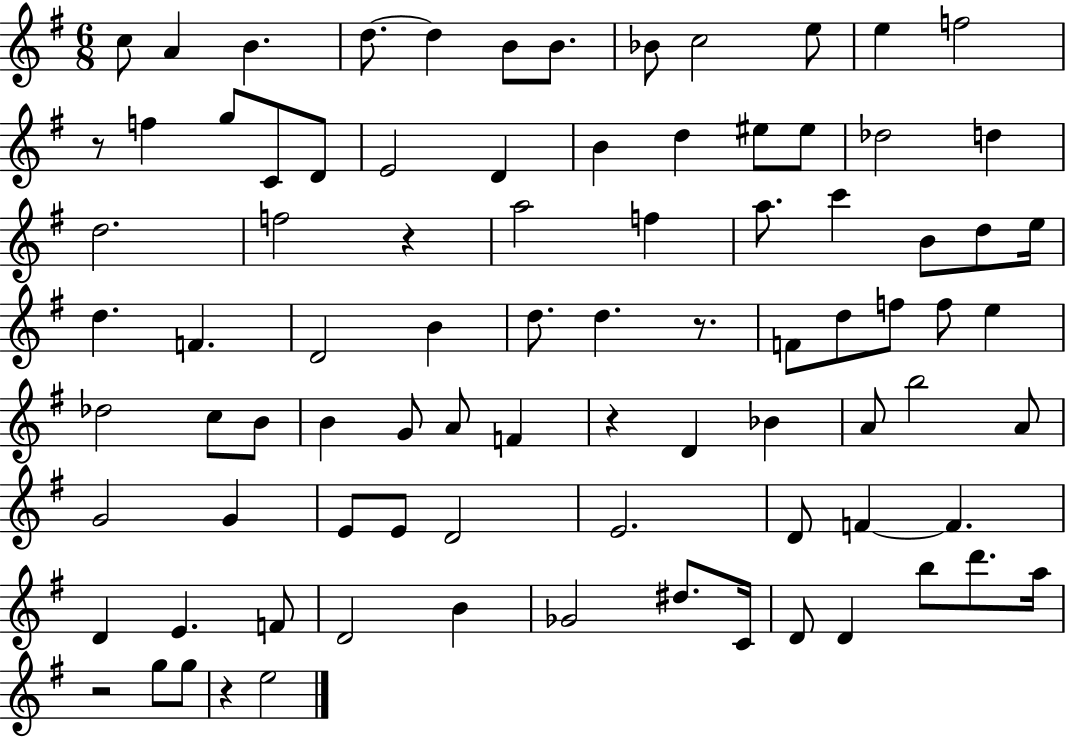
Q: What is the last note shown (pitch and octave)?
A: E5